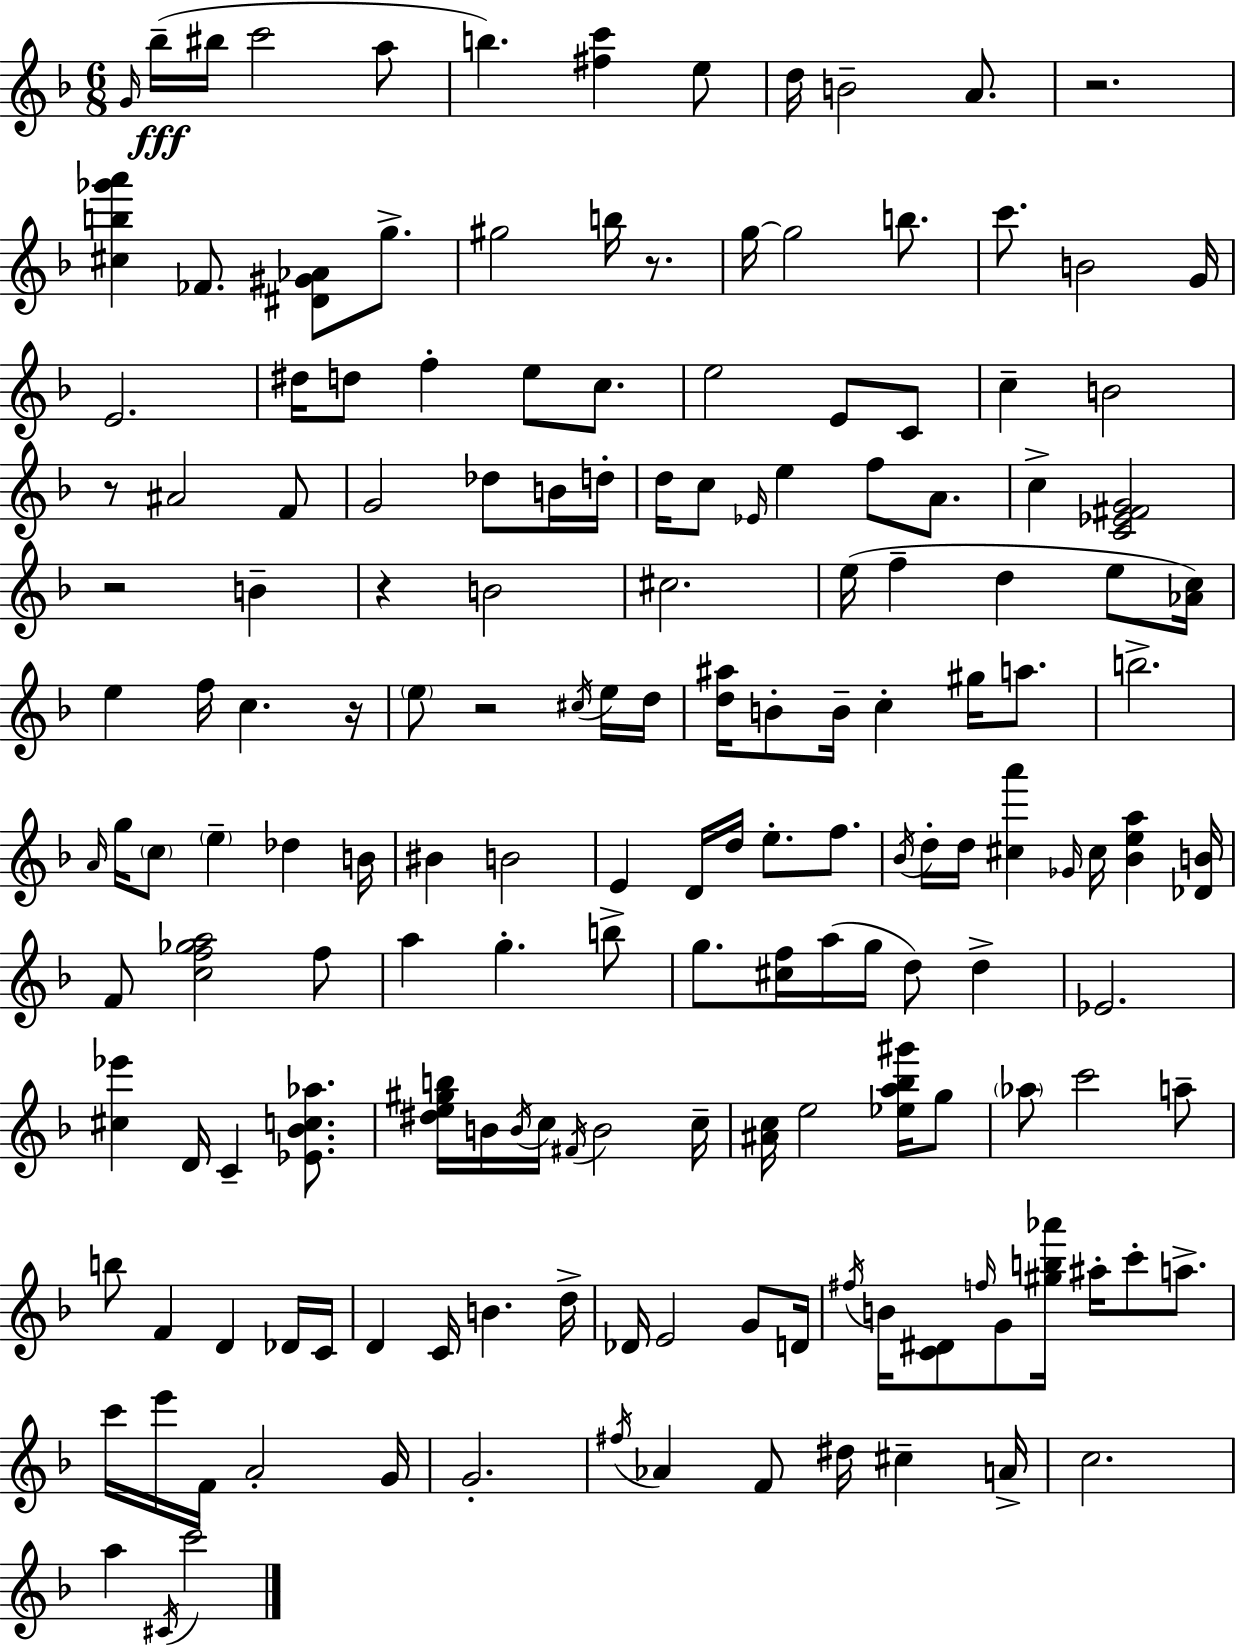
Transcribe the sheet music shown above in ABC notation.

X:1
T:
M:6/8
L:1/8
K:F
{G/2} (!fff!!tenuto!b/2 ^b/2 c'4 a | =b3) [^fc']2 e | d/2 !tenuto!=B4 A3/2 | z6 |
[^c=b_g'a']2 _F3/2 [^D^G_A] !accent!=g3/2 | ^g4 =b/2 z3/2 | g/2- g4 =b3/2 | c'3/2 =B4 G/2 |
E6 | ^d/2 =d .f2 e c3/2 | e4 E C | !tenuto!c2 =B4 |
z ^A4 F | G4 _d =B/2 .=d/2 | d/2 c {_E/2} =e2 f A3/2 | !accent!c2 [C_E^FG]4 |
z4 !tenuto!=B2 | z2 =B4 | ^c6 | (e/2 !tenuto!f2 d2 e [_Ac]/2) |
e2 f/2 c3 z/2 | e z4 {/^c/2} e/2 d/2 | [d^a]/2 .=B !tenuto!=B/2 .c2 ^g/2 =a3/2 | !accent!=b6 |
{A/2} g/2 c !tenuto!e2 _d2 =B/2 | ^B2 =B4 | E2 D/2 d/2 .e3/2 f3/2 | {/B/2} .d/2 d/2 [^ca']2 {_G/2} ^c/2 [Bea]2 [_D=B]/2 |
F [cf_ga]4 f | a2 .g3 !accent!=b | g3/2 [^cf]/2 (a/2 g/2 d) !accent!d2 | _E6 |
[^c_e']2 D/2 !tenuto!=C2 [_EB=c_a]3/2 | [^de^g=b]/2 =B/2 {/=B/2} c/2 {/^F/2} =B4 !tenuto!c/2 | [^Ac]/2 e4 [_e=ab^g']/2 =g | _a c'4 !tenuto!=a |
=b F2 D2 _D/2 C/2 | D2 C/2 =B3 !accent!d/2 | _D/2 E4 G =D/2 | {/^f/2} =B/2 [C^D] {=f/2} G [^g=b_a']/2 .^a/2 .c' !accent!=a3/2 |
c'/2 e'/2 F/2 .A4 G/2 | .G6 | {/^f/2} _A2 =F ^d/2 !tenuto!^c2 !accent!=A/2 | c6 |
a2 {/^C/2} =c'4 |]